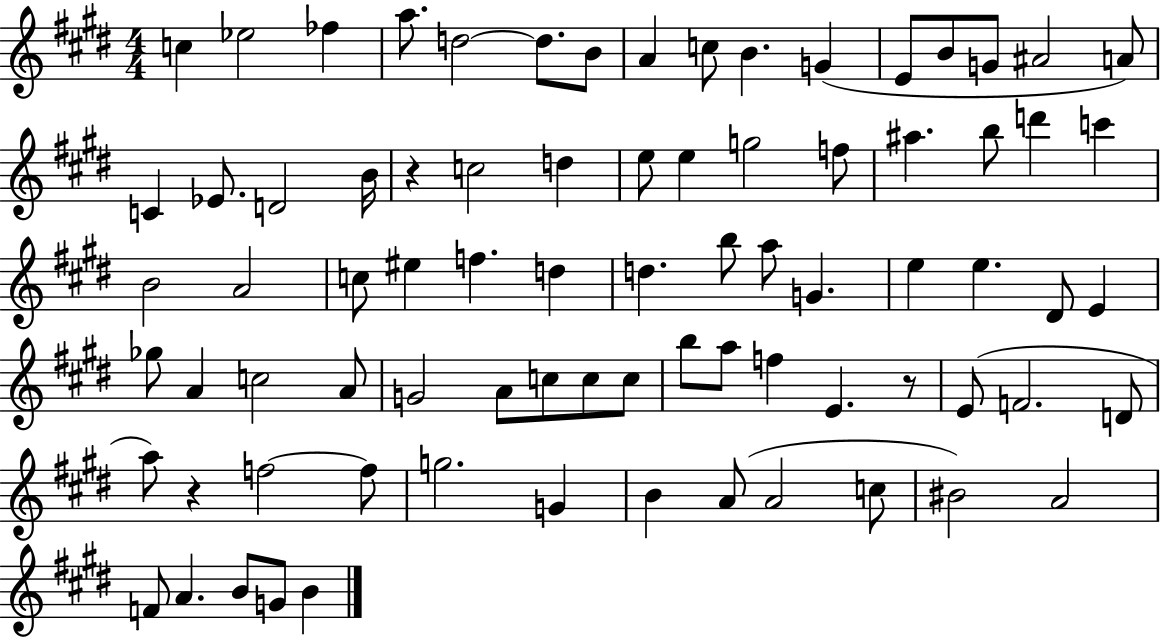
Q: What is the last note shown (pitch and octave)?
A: B4